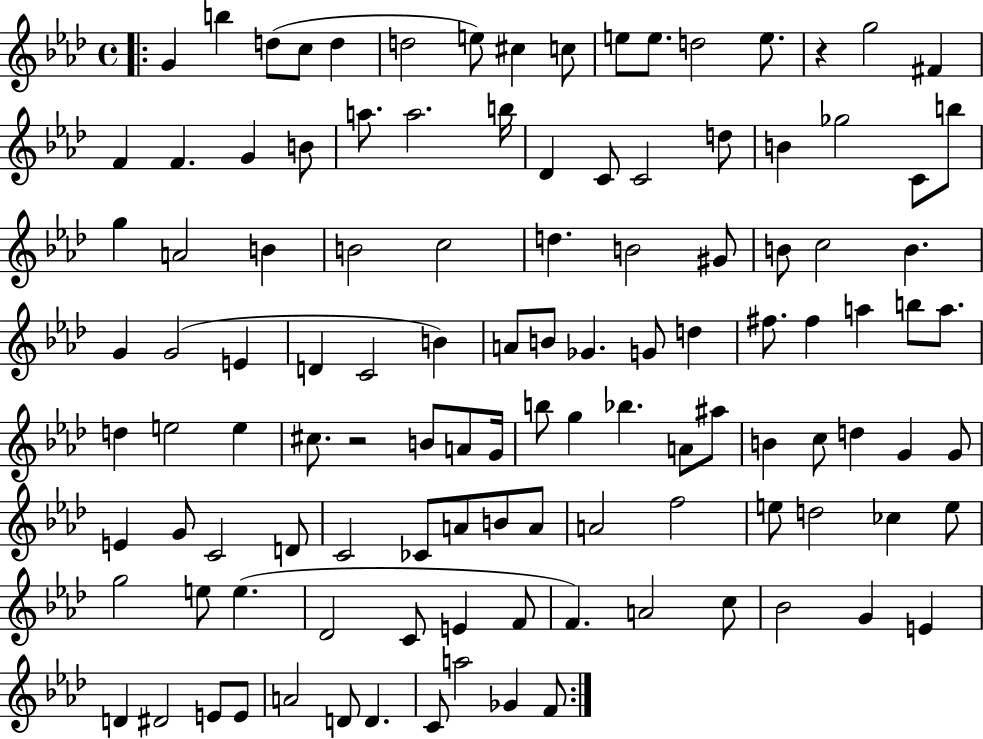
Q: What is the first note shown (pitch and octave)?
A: G4